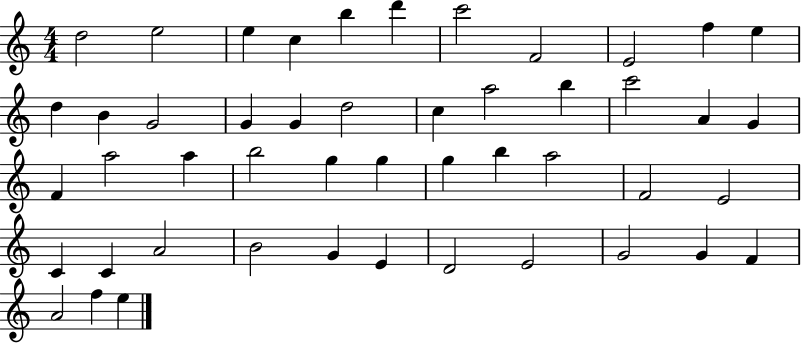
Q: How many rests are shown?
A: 0